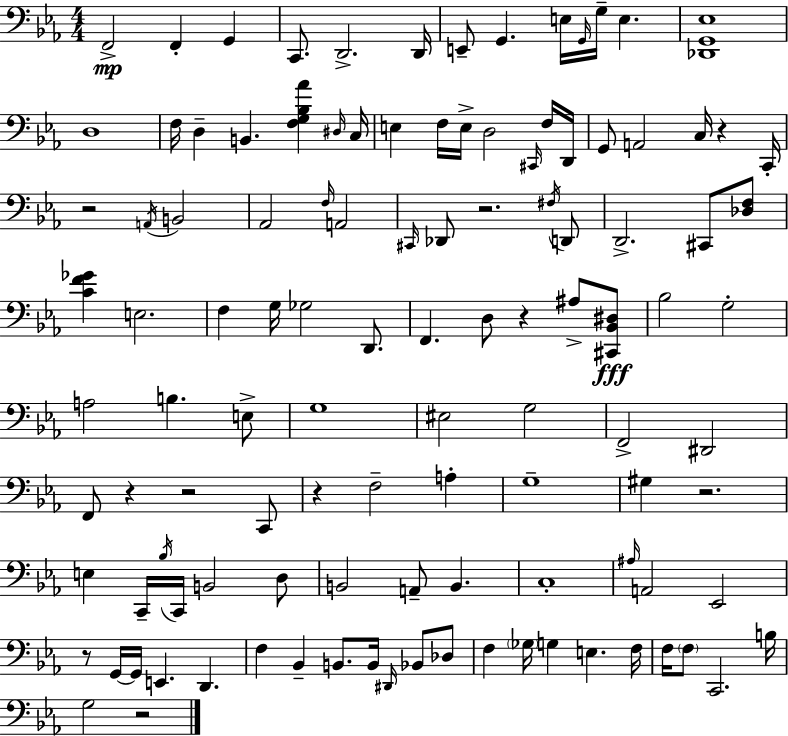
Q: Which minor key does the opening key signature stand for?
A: C minor